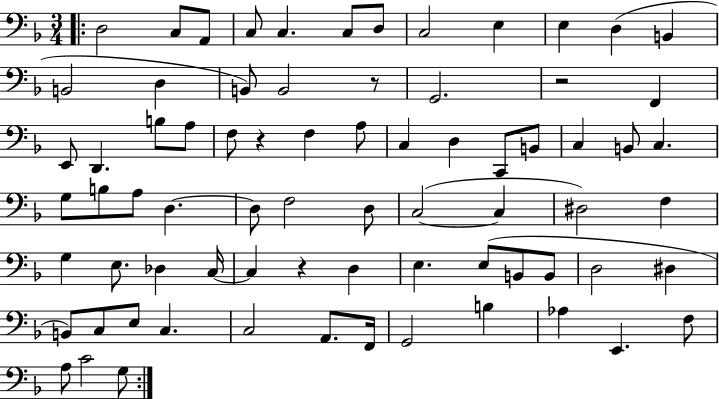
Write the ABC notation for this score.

X:1
T:
M:3/4
L:1/8
K:F clef=bass
|: D,4 C, A,, | C, C,3 C, D, | C,4 E,2 | E,2 (D,2 =B,,2 |
=B,,4 D,2 | =B,,) =B,,4 z | G,,6 | z4 F,,2 |
E,, D,,3 =B, A, | F, z2 F,2 A, | C,2 D,2 C,, =B,, | C,2 =B,, C,3 |
G, =B, A, D,3- | D, F,4 D, | (C,4- C,2 | ^D,4) F,2 |
G,2 E,3/2 _D,2 C,/2- | C,2 z2 D,2 | E,3 (E, =B,, =B,, | D,4 ^D,2 |
=B,,) C, E, C,3 | C,4 A,,3/2 F,,/2 | G,,4 =B,2 | _A,2 E,,3 F, |
A, C4 G, :|